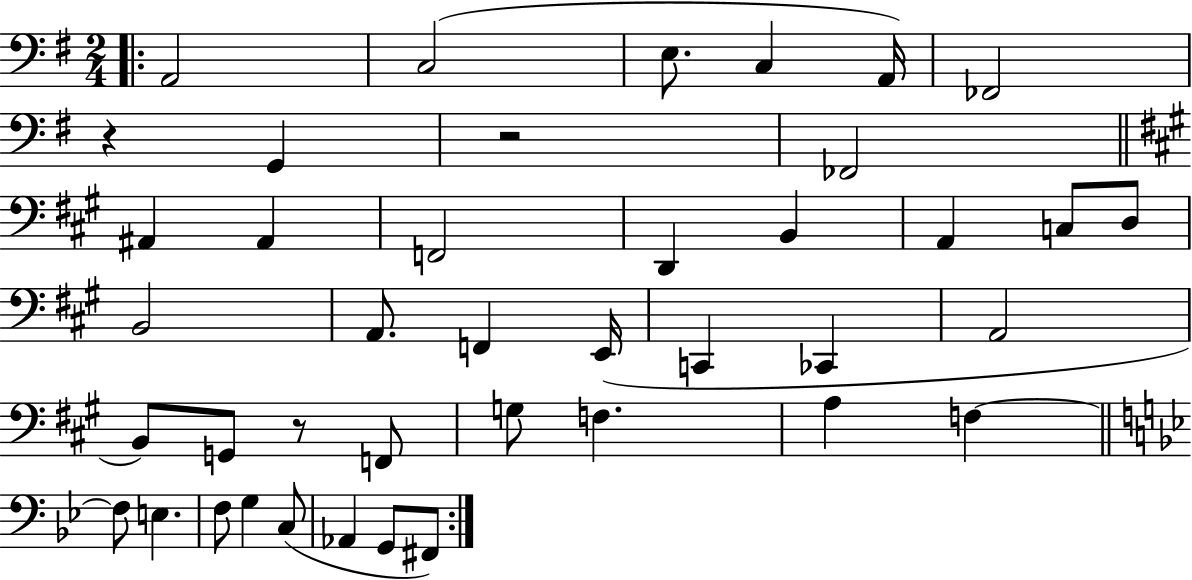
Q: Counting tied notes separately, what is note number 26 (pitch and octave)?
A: F2